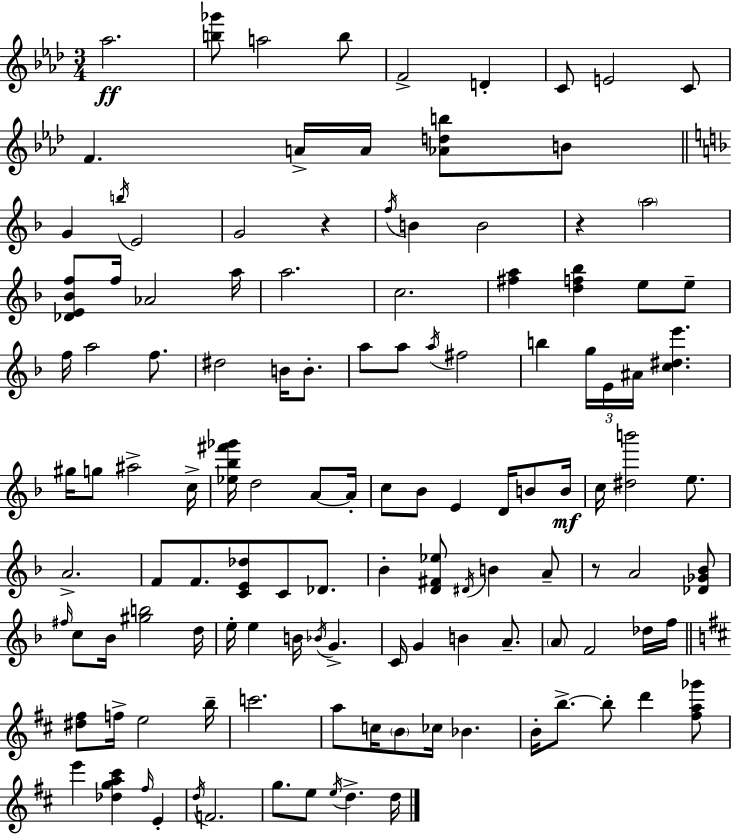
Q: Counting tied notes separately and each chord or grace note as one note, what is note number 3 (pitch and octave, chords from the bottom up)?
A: A5